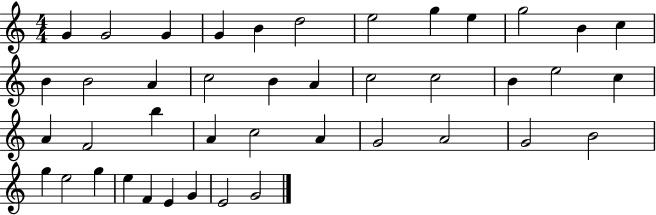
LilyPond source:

{
  \clef treble
  \numericTimeSignature
  \time 4/4
  \key c \major
  g'4 g'2 g'4 | g'4 b'4 d''2 | e''2 g''4 e''4 | g''2 b'4 c''4 | \break b'4 b'2 a'4 | c''2 b'4 a'4 | c''2 c''2 | b'4 e''2 c''4 | \break a'4 f'2 b''4 | a'4 c''2 a'4 | g'2 a'2 | g'2 b'2 | \break g''4 e''2 g''4 | e''4 f'4 e'4 g'4 | e'2 g'2 | \bar "|."
}